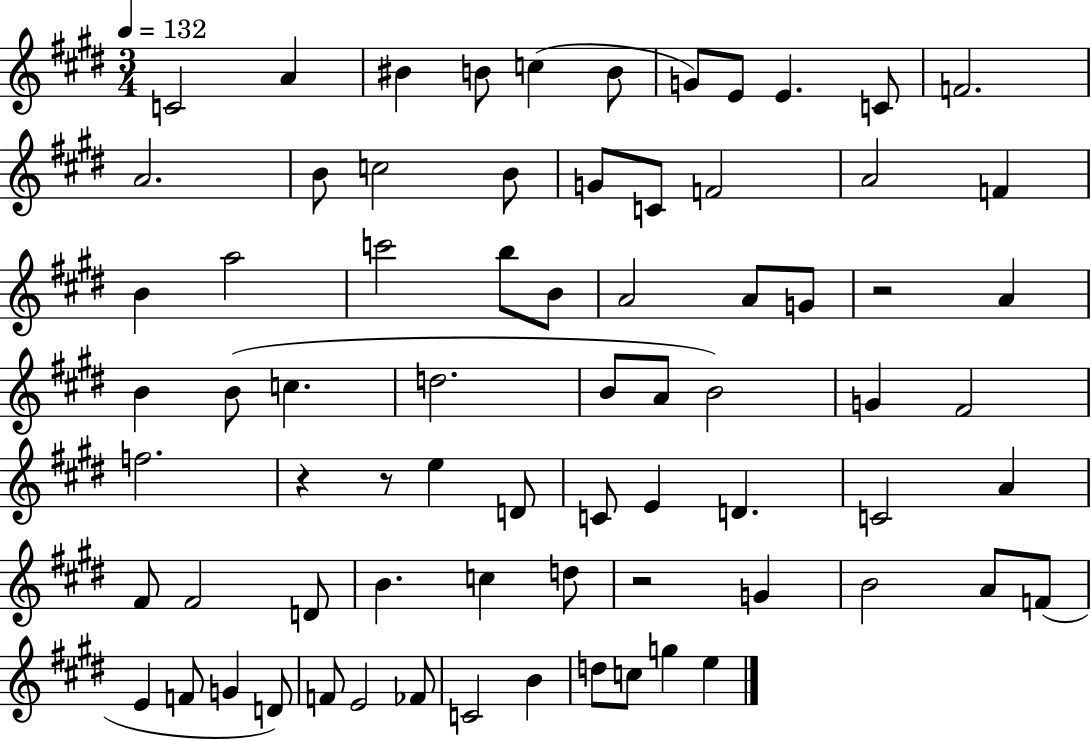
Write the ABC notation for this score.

X:1
T:
M:3/4
L:1/8
Q:1/4=132
K:E
=C4 A2 | ^B2 =B (=c2 =B | =G) E E3 =C | =F6 |
A6 | B =c4 B | =G =C =F4 | A4 =F2 |
B2 a4 | =c'4 b B | A4 A =G | z4 A2 |
B2 (B =c3 | =d6 | B A B4) | =G2 F4 |
=f6 | z2 z e2 =D | =C E2 =D3 | =C4 A2 |
F F4 =D | B3 =c2 =d | z4 =G2 | B4 A (=F |
E2 =F =G2 =D) | =F E4 _F | =C4 B2 | =d =c =g2 e2 |]